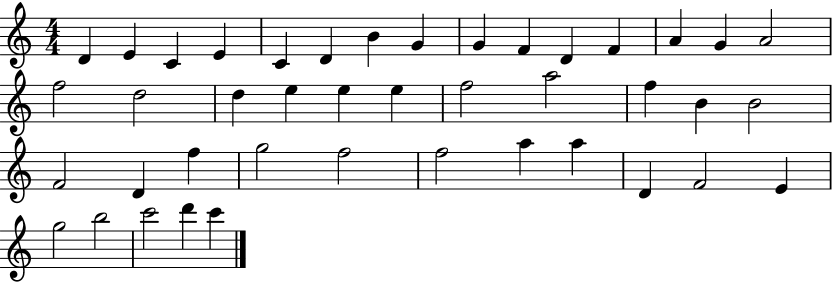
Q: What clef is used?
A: treble